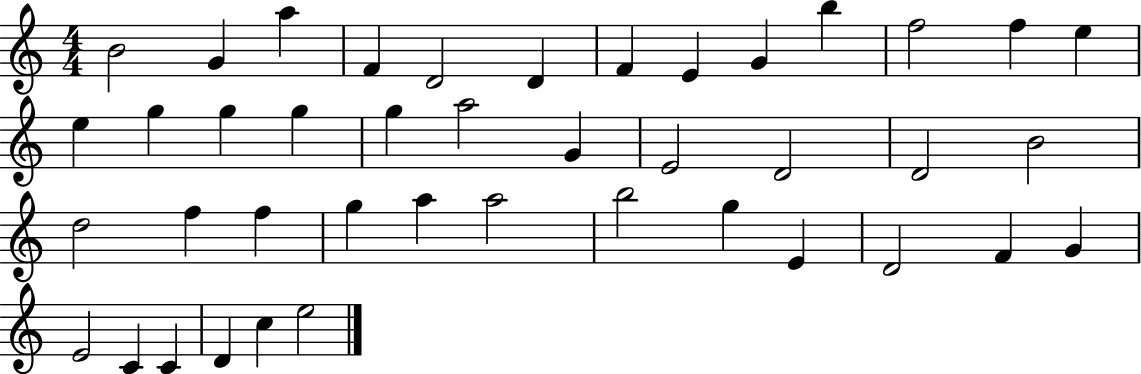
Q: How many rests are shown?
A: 0